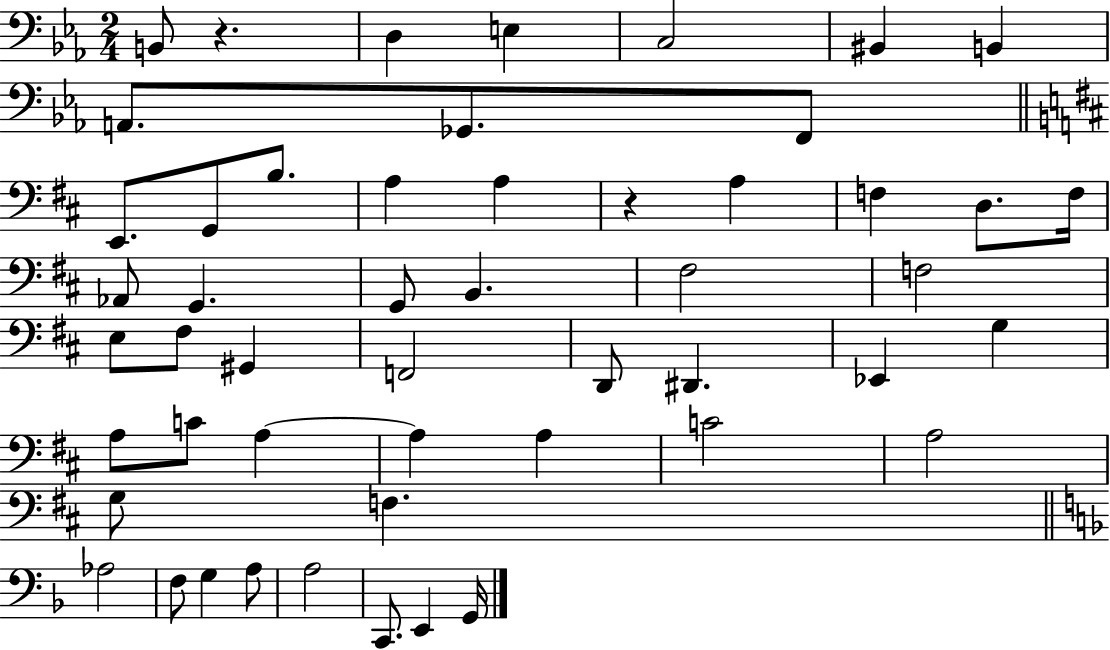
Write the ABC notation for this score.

X:1
T:
M:2/4
L:1/8
K:Eb clef=bass
=B,, z3 | D,2 =E,2 | C,4 | ^B,,2 =B,,2 |
=A,,3/2 _G,,3/2 F,, ||
K:Bm clef=bass
E,,3/2 G,, B,3/2 | A,2 A,2 | z2 A,2 | =F,2 D,3/2 =F,/2 |
_A,, G,,3 | G,, B,,3 | F,4 | =F,4 |
E, F, ^G,,2 | =F,,4 | D,, ^D,,3 | _E,,2 G,2 |
A, =C A,2- | A,2 A,2 | =C4 | A,4 |
G, =F,3 ||
K:F clef=bass
_A,4 | F, G,2 A, | A,4 | C,,3/2 E,,2 G,,/2 |]